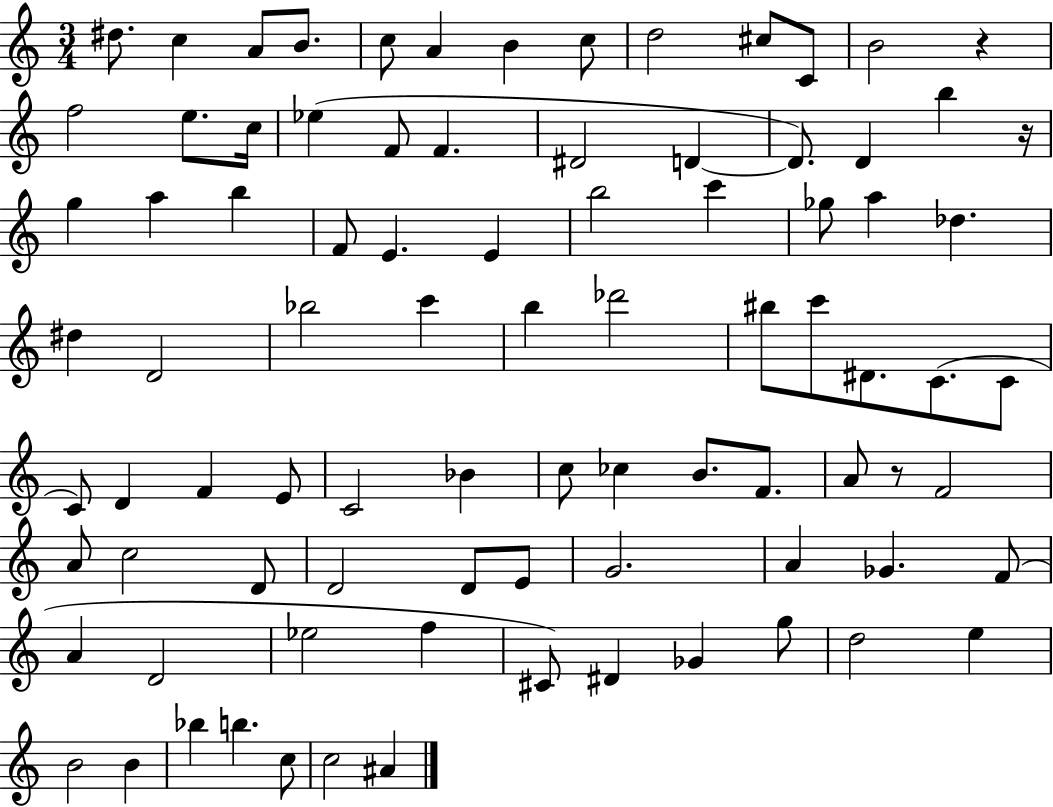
X:1
T:
M:3/4
L:1/8
K:C
^d3/2 c2 A B3/2 | c A2 B2 c | d4 ^c =C | B4 z2 |
f4 e3/2 c/2 | (_e2 F F3 | ^D4 =D2- | D3/2) D2 b2 z/2 |
g2 a2 b2 | F E3 E2 | b4 c'2 | _g a2 _d3 |
^d2 =D4 | _b4 c'2 | b2 _d'4 | ^b c' ^D3/2 (C3/2 C |
C) D2 F2 E | C4 _B2 | c _c2 B3/2 F3/2 | A z F4 |
A c4 D | D4 D E | G6 | A2 _G3 (F |
A2 D4 | _e4 f2 | ^C) ^D2 _G2 =g | d4 e2 |
B4 B2 | _b2 =b3 c | c4 ^A2 |]